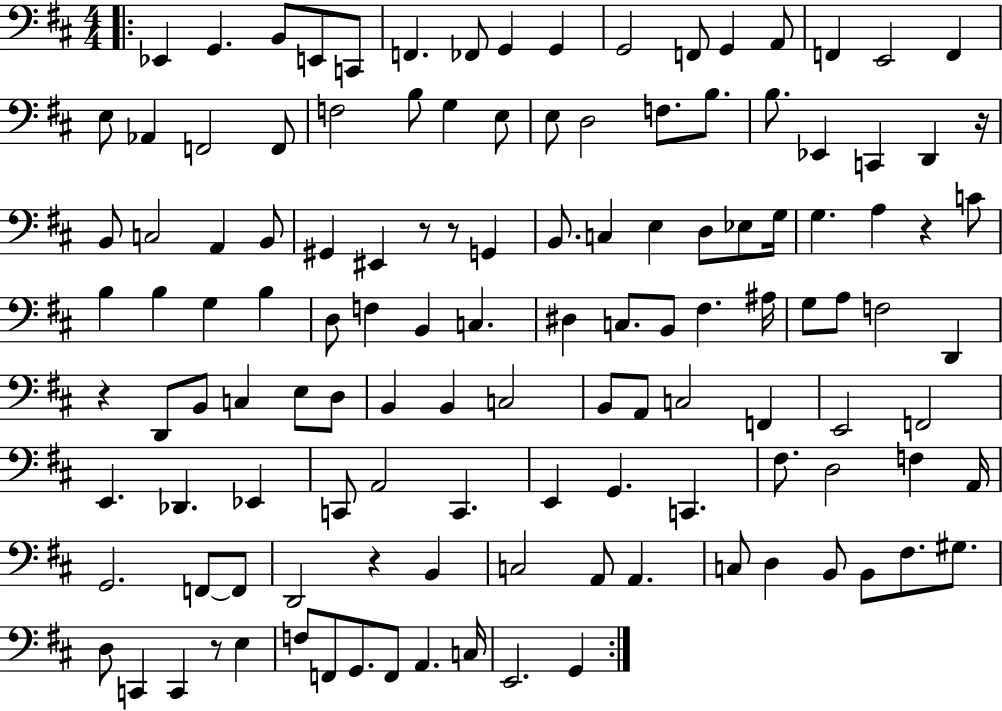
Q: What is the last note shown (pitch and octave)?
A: G2